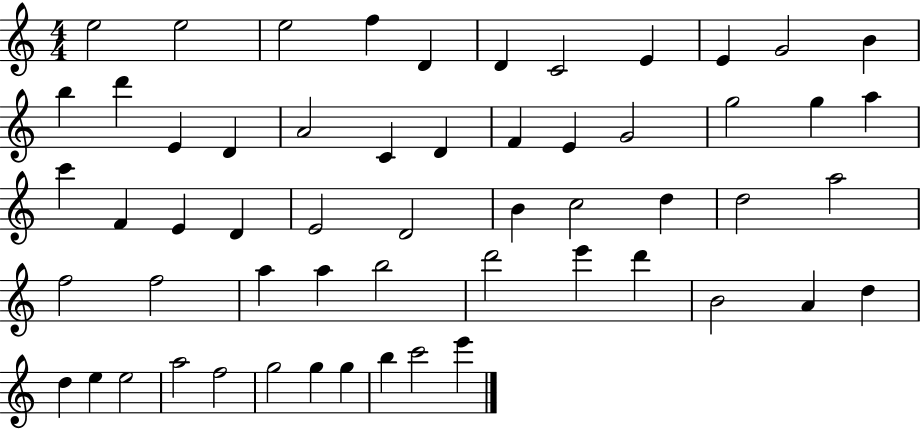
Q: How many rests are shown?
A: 0